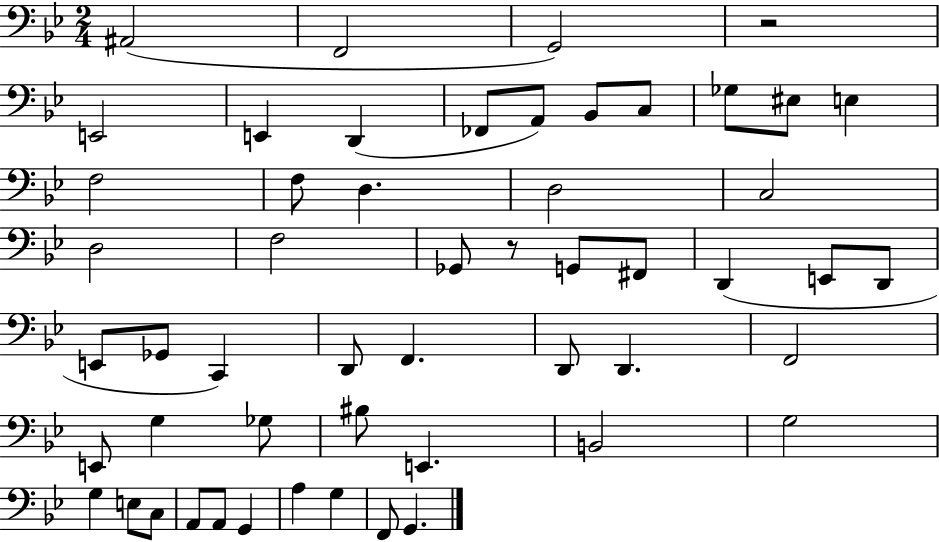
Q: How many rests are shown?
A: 2